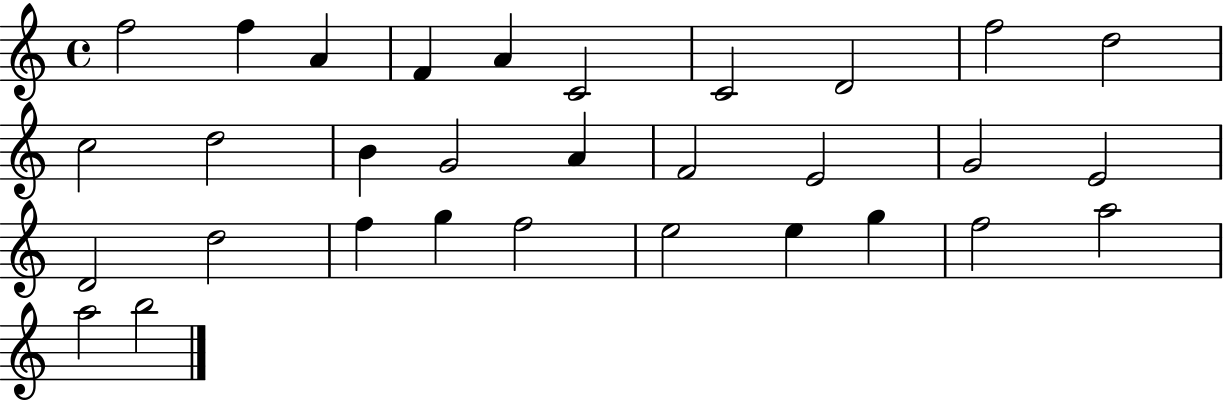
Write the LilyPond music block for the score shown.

{
  \clef treble
  \time 4/4
  \defaultTimeSignature
  \key c \major
  f''2 f''4 a'4 | f'4 a'4 c'2 | c'2 d'2 | f''2 d''2 | \break c''2 d''2 | b'4 g'2 a'4 | f'2 e'2 | g'2 e'2 | \break d'2 d''2 | f''4 g''4 f''2 | e''2 e''4 g''4 | f''2 a''2 | \break a''2 b''2 | \bar "|."
}